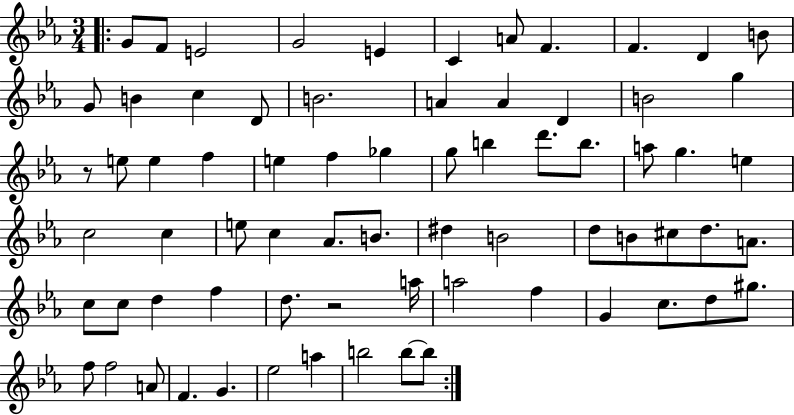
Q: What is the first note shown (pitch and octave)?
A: G4